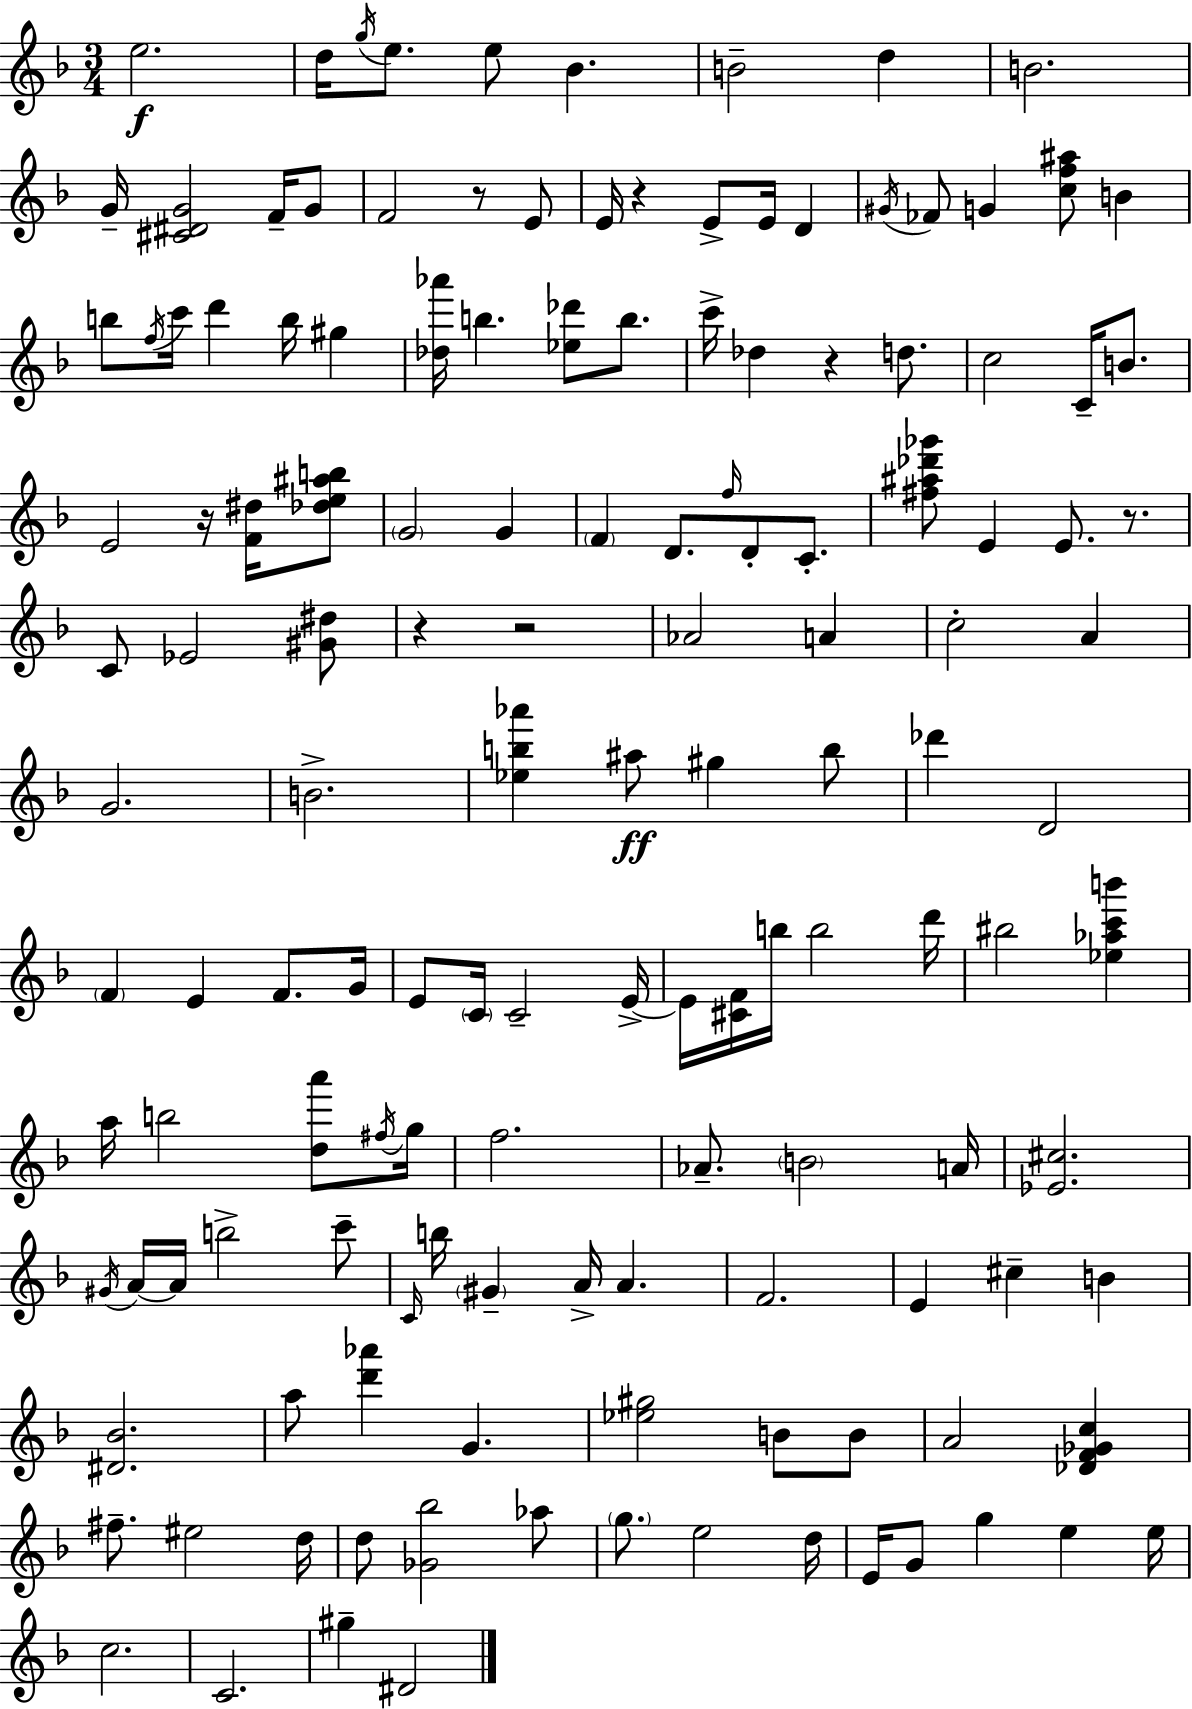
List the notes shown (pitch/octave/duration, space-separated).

E5/h. D5/s {G5/s} E5/e. E5/e Bb4/q. B4/h D5/q B4/h. G4/s [C#4,D#4,G4]/h F4/s G4/e F4/h R/e E4/e E4/s R/q E4/e E4/s D4/q {G#4/s} Fb4/e G4/q [C5,F5,A#5]/e B4/q B5/e {F5/s} C6/s D6/q B5/s G#5/q [Db5,Ab6]/s B5/q. [Eb5,Db6]/e B5/e. C6/s Db5/q R/q D5/e. C5/h C4/s B4/e. E4/h R/s [F4,D#5]/s [Db5,E5,A#5,B5]/e G4/h G4/q F4/q D4/e. {F5/s} D4/e C4/e. [F#5,A#5,Db6,Gb6]/e E4/q E4/e. R/e. C4/e Eb4/h [G#4,D#5]/e R/q R/h Ab4/h A4/q C5/h A4/q G4/h. B4/h. [Eb5,B5,Ab6]/q A#5/e G#5/q B5/e Db6/q D4/h F4/q E4/q F4/e. G4/s E4/e C4/s C4/h E4/s E4/s [C#4,F4]/s B5/s B5/h D6/s B#5/h [Eb5,Ab5,C6,B6]/q A5/s B5/h [D5,A6]/e {F#5/s} G5/s F5/h. Ab4/e. B4/h A4/s [Eb4,C#5]/h. {G#4/s} A4/s A4/s B5/h C6/e {C4/s} B5/s G#4/q A4/s A4/q. F4/h. E4/q C#5/q B4/q [D#4,Bb4]/h. A5/e [D6,Ab6]/q G4/q. [Eb5,G#5]/h B4/e B4/e A4/h [Db4,F4,Gb4,C5]/q F#5/e. E#5/h D5/s D5/e [Gb4,Bb5]/h Ab5/e G5/e. E5/h D5/s E4/s G4/e G5/q E5/q E5/s C5/h. C4/h. G#5/q D#4/h